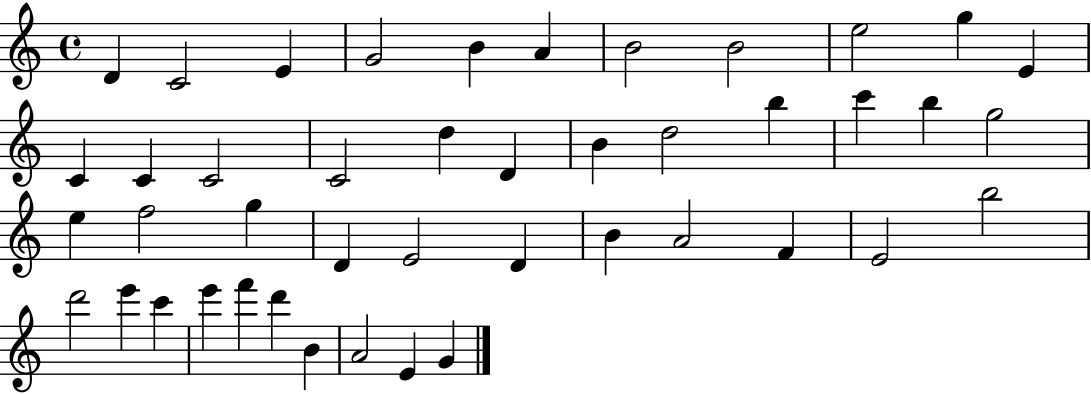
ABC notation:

X:1
T:
M:C
L:1/8
K:C
D2 C4 E2 | G4 B2 A2 | B4 B4 | e4 g2 E2 |
C2 C2 C4 | C4 d2 D2 | B2 d4 b2 | c'2 b2 g4 |
e2 f4 g2 | D2 E4 D2 | B2 A4 F2 | E4 b4 |
d'4 e'2 c'2 | e'2 f'2 d'2 B2 | A4 E2 G2 |]